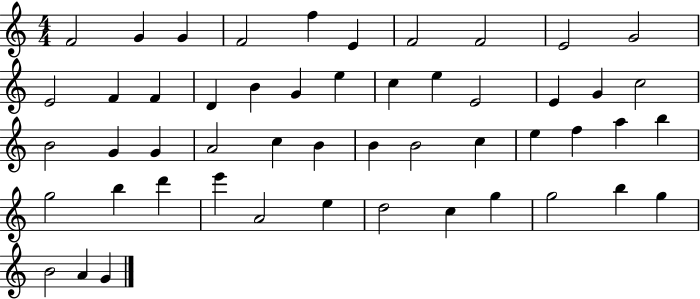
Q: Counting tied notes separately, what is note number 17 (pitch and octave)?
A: E5